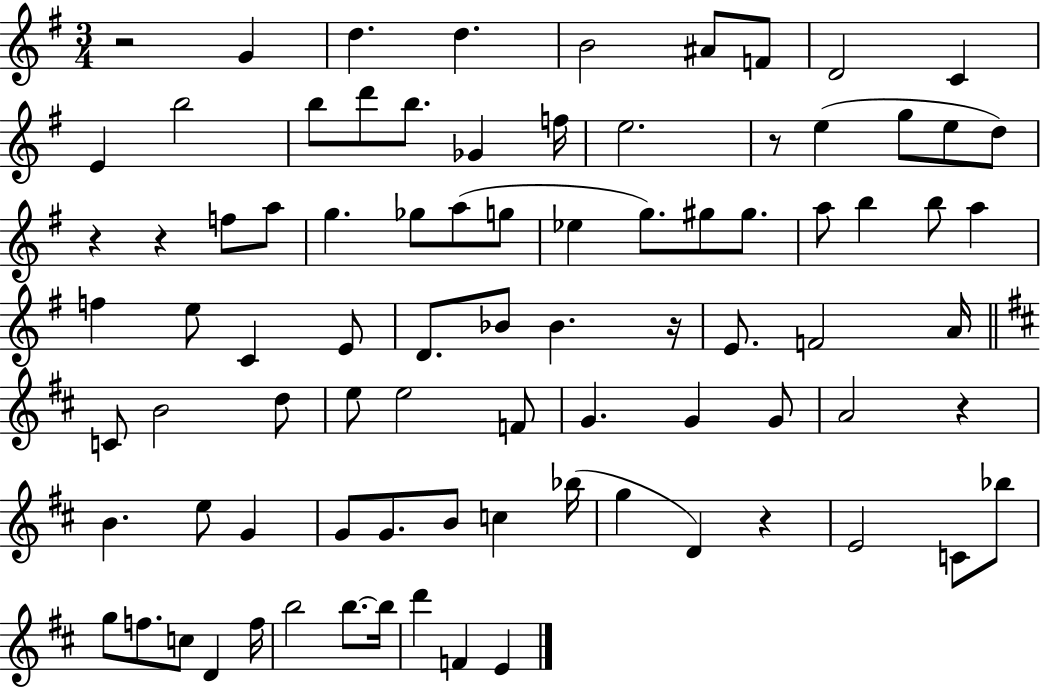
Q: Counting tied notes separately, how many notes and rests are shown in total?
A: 85